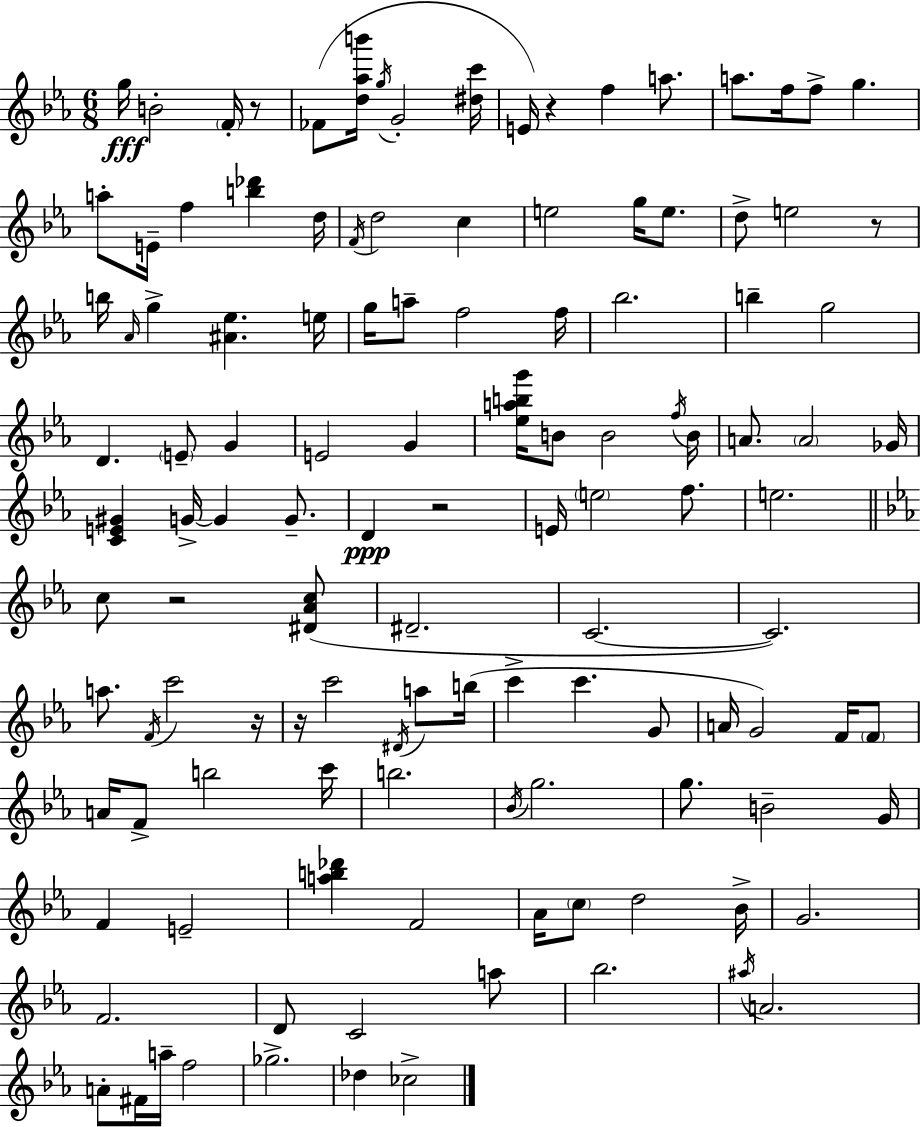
{
  \clef treble
  \numericTimeSignature
  \time 6/8
  \key c \minor
  g''16\fff b'2-. \parenthesize f'16-. r8 | fes'8( <d'' aes'' b'''>16 \acciaccatura { g''16 } g'2-. <dis'' c'''>16 | e'16) r4 f''4 a''8. | a''8. f''16 f''8-> g''4. | \break a''8-. e'16-- f''4 <b'' des'''>4 d''16 | \acciaccatura { f'16 } d''2 c''4 | e''2 g''16 e''8. | d''8-> e''2 r8 | \break b''16 \grace { aes'16 } g''4-> <ais' ees''>4. e''16 | g''16 a''8-- f''2 f''16 | bes''2. | b''4-- g''2 | \break d'4. \parenthesize e'8-- g'4 | e'2 g'4 | <ees'' a'' b'' g'''>16 b'8 b'2 \acciaccatura { f''16 } b'16 | a'8. \parenthesize a'2 ges'16 | \break <c' e' gis'>4 g'16->~ g'4 g'8.-- | d'4\ppp r2 | e'16 \parenthesize e''2 f''8. | e''2. | \break \bar "||" \break \key c \minor c''8 r2 <dis' aes' c''>8( | dis'2.-- | c'2.~ | c'2.) | \break a''8. \acciaccatura { f'16 } c'''2 r16 | r16 c'''2 \acciaccatura { dis'16 } a''8 b''16( | c'''4-> c'''4. g'8 | a'16 g'2) f'16 \parenthesize f'8 | \break a'16 f'8-> b''2 c'''16 | b''2. | \acciaccatura { bes'16 } g''2. | g''8. b'2-- g'16 | \break f'4 e'2-- | <a'' b'' des'''>4 f'2 | aes'16 \parenthesize c''8 d''2 bes'16-> | g'2. | \break f'2. | d'8 c'2 a''8 | bes''2. | \acciaccatura { ais''16 } a'2. | \break a'8-. fis'16 a''16-- f''2 | ges''2.-> | des''4 ces''2-> | \bar "|."
}